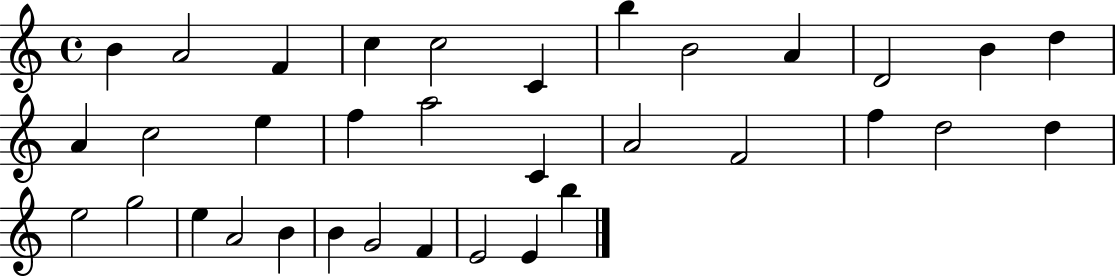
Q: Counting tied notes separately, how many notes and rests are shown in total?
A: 34